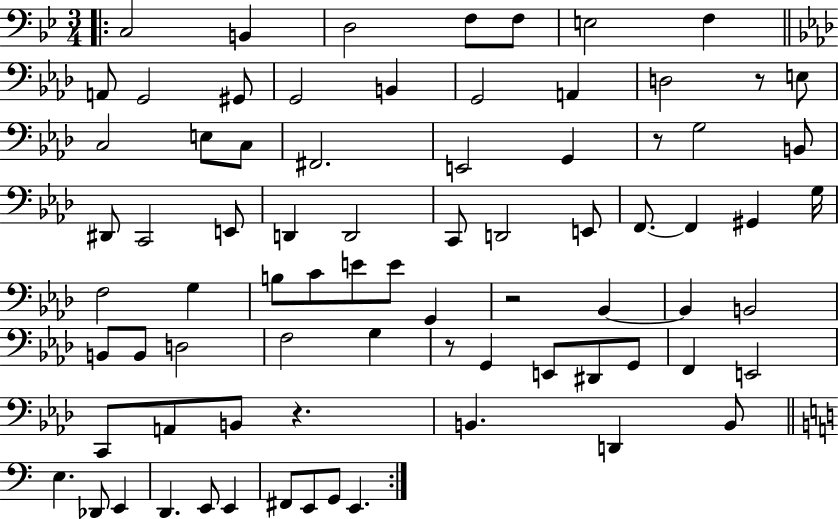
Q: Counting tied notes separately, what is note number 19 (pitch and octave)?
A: C3